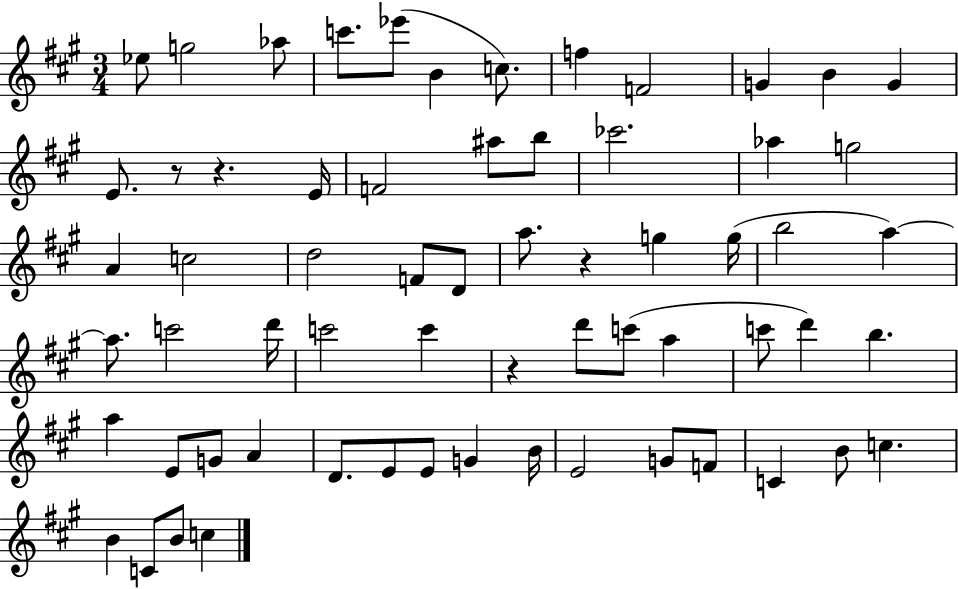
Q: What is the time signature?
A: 3/4